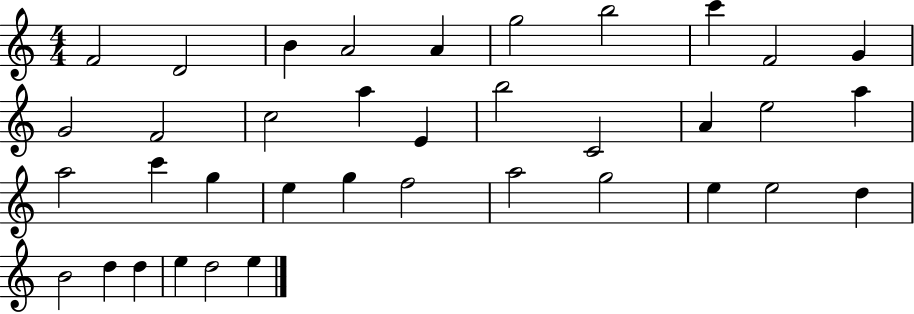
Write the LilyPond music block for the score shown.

{
  \clef treble
  \numericTimeSignature
  \time 4/4
  \key c \major
  f'2 d'2 | b'4 a'2 a'4 | g''2 b''2 | c'''4 f'2 g'4 | \break g'2 f'2 | c''2 a''4 e'4 | b''2 c'2 | a'4 e''2 a''4 | \break a''2 c'''4 g''4 | e''4 g''4 f''2 | a''2 g''2 | e''4 e''2 d''4 | \break b'2 d''4 d''4 | e''4 d''2 e''4 | \bar "|."
}